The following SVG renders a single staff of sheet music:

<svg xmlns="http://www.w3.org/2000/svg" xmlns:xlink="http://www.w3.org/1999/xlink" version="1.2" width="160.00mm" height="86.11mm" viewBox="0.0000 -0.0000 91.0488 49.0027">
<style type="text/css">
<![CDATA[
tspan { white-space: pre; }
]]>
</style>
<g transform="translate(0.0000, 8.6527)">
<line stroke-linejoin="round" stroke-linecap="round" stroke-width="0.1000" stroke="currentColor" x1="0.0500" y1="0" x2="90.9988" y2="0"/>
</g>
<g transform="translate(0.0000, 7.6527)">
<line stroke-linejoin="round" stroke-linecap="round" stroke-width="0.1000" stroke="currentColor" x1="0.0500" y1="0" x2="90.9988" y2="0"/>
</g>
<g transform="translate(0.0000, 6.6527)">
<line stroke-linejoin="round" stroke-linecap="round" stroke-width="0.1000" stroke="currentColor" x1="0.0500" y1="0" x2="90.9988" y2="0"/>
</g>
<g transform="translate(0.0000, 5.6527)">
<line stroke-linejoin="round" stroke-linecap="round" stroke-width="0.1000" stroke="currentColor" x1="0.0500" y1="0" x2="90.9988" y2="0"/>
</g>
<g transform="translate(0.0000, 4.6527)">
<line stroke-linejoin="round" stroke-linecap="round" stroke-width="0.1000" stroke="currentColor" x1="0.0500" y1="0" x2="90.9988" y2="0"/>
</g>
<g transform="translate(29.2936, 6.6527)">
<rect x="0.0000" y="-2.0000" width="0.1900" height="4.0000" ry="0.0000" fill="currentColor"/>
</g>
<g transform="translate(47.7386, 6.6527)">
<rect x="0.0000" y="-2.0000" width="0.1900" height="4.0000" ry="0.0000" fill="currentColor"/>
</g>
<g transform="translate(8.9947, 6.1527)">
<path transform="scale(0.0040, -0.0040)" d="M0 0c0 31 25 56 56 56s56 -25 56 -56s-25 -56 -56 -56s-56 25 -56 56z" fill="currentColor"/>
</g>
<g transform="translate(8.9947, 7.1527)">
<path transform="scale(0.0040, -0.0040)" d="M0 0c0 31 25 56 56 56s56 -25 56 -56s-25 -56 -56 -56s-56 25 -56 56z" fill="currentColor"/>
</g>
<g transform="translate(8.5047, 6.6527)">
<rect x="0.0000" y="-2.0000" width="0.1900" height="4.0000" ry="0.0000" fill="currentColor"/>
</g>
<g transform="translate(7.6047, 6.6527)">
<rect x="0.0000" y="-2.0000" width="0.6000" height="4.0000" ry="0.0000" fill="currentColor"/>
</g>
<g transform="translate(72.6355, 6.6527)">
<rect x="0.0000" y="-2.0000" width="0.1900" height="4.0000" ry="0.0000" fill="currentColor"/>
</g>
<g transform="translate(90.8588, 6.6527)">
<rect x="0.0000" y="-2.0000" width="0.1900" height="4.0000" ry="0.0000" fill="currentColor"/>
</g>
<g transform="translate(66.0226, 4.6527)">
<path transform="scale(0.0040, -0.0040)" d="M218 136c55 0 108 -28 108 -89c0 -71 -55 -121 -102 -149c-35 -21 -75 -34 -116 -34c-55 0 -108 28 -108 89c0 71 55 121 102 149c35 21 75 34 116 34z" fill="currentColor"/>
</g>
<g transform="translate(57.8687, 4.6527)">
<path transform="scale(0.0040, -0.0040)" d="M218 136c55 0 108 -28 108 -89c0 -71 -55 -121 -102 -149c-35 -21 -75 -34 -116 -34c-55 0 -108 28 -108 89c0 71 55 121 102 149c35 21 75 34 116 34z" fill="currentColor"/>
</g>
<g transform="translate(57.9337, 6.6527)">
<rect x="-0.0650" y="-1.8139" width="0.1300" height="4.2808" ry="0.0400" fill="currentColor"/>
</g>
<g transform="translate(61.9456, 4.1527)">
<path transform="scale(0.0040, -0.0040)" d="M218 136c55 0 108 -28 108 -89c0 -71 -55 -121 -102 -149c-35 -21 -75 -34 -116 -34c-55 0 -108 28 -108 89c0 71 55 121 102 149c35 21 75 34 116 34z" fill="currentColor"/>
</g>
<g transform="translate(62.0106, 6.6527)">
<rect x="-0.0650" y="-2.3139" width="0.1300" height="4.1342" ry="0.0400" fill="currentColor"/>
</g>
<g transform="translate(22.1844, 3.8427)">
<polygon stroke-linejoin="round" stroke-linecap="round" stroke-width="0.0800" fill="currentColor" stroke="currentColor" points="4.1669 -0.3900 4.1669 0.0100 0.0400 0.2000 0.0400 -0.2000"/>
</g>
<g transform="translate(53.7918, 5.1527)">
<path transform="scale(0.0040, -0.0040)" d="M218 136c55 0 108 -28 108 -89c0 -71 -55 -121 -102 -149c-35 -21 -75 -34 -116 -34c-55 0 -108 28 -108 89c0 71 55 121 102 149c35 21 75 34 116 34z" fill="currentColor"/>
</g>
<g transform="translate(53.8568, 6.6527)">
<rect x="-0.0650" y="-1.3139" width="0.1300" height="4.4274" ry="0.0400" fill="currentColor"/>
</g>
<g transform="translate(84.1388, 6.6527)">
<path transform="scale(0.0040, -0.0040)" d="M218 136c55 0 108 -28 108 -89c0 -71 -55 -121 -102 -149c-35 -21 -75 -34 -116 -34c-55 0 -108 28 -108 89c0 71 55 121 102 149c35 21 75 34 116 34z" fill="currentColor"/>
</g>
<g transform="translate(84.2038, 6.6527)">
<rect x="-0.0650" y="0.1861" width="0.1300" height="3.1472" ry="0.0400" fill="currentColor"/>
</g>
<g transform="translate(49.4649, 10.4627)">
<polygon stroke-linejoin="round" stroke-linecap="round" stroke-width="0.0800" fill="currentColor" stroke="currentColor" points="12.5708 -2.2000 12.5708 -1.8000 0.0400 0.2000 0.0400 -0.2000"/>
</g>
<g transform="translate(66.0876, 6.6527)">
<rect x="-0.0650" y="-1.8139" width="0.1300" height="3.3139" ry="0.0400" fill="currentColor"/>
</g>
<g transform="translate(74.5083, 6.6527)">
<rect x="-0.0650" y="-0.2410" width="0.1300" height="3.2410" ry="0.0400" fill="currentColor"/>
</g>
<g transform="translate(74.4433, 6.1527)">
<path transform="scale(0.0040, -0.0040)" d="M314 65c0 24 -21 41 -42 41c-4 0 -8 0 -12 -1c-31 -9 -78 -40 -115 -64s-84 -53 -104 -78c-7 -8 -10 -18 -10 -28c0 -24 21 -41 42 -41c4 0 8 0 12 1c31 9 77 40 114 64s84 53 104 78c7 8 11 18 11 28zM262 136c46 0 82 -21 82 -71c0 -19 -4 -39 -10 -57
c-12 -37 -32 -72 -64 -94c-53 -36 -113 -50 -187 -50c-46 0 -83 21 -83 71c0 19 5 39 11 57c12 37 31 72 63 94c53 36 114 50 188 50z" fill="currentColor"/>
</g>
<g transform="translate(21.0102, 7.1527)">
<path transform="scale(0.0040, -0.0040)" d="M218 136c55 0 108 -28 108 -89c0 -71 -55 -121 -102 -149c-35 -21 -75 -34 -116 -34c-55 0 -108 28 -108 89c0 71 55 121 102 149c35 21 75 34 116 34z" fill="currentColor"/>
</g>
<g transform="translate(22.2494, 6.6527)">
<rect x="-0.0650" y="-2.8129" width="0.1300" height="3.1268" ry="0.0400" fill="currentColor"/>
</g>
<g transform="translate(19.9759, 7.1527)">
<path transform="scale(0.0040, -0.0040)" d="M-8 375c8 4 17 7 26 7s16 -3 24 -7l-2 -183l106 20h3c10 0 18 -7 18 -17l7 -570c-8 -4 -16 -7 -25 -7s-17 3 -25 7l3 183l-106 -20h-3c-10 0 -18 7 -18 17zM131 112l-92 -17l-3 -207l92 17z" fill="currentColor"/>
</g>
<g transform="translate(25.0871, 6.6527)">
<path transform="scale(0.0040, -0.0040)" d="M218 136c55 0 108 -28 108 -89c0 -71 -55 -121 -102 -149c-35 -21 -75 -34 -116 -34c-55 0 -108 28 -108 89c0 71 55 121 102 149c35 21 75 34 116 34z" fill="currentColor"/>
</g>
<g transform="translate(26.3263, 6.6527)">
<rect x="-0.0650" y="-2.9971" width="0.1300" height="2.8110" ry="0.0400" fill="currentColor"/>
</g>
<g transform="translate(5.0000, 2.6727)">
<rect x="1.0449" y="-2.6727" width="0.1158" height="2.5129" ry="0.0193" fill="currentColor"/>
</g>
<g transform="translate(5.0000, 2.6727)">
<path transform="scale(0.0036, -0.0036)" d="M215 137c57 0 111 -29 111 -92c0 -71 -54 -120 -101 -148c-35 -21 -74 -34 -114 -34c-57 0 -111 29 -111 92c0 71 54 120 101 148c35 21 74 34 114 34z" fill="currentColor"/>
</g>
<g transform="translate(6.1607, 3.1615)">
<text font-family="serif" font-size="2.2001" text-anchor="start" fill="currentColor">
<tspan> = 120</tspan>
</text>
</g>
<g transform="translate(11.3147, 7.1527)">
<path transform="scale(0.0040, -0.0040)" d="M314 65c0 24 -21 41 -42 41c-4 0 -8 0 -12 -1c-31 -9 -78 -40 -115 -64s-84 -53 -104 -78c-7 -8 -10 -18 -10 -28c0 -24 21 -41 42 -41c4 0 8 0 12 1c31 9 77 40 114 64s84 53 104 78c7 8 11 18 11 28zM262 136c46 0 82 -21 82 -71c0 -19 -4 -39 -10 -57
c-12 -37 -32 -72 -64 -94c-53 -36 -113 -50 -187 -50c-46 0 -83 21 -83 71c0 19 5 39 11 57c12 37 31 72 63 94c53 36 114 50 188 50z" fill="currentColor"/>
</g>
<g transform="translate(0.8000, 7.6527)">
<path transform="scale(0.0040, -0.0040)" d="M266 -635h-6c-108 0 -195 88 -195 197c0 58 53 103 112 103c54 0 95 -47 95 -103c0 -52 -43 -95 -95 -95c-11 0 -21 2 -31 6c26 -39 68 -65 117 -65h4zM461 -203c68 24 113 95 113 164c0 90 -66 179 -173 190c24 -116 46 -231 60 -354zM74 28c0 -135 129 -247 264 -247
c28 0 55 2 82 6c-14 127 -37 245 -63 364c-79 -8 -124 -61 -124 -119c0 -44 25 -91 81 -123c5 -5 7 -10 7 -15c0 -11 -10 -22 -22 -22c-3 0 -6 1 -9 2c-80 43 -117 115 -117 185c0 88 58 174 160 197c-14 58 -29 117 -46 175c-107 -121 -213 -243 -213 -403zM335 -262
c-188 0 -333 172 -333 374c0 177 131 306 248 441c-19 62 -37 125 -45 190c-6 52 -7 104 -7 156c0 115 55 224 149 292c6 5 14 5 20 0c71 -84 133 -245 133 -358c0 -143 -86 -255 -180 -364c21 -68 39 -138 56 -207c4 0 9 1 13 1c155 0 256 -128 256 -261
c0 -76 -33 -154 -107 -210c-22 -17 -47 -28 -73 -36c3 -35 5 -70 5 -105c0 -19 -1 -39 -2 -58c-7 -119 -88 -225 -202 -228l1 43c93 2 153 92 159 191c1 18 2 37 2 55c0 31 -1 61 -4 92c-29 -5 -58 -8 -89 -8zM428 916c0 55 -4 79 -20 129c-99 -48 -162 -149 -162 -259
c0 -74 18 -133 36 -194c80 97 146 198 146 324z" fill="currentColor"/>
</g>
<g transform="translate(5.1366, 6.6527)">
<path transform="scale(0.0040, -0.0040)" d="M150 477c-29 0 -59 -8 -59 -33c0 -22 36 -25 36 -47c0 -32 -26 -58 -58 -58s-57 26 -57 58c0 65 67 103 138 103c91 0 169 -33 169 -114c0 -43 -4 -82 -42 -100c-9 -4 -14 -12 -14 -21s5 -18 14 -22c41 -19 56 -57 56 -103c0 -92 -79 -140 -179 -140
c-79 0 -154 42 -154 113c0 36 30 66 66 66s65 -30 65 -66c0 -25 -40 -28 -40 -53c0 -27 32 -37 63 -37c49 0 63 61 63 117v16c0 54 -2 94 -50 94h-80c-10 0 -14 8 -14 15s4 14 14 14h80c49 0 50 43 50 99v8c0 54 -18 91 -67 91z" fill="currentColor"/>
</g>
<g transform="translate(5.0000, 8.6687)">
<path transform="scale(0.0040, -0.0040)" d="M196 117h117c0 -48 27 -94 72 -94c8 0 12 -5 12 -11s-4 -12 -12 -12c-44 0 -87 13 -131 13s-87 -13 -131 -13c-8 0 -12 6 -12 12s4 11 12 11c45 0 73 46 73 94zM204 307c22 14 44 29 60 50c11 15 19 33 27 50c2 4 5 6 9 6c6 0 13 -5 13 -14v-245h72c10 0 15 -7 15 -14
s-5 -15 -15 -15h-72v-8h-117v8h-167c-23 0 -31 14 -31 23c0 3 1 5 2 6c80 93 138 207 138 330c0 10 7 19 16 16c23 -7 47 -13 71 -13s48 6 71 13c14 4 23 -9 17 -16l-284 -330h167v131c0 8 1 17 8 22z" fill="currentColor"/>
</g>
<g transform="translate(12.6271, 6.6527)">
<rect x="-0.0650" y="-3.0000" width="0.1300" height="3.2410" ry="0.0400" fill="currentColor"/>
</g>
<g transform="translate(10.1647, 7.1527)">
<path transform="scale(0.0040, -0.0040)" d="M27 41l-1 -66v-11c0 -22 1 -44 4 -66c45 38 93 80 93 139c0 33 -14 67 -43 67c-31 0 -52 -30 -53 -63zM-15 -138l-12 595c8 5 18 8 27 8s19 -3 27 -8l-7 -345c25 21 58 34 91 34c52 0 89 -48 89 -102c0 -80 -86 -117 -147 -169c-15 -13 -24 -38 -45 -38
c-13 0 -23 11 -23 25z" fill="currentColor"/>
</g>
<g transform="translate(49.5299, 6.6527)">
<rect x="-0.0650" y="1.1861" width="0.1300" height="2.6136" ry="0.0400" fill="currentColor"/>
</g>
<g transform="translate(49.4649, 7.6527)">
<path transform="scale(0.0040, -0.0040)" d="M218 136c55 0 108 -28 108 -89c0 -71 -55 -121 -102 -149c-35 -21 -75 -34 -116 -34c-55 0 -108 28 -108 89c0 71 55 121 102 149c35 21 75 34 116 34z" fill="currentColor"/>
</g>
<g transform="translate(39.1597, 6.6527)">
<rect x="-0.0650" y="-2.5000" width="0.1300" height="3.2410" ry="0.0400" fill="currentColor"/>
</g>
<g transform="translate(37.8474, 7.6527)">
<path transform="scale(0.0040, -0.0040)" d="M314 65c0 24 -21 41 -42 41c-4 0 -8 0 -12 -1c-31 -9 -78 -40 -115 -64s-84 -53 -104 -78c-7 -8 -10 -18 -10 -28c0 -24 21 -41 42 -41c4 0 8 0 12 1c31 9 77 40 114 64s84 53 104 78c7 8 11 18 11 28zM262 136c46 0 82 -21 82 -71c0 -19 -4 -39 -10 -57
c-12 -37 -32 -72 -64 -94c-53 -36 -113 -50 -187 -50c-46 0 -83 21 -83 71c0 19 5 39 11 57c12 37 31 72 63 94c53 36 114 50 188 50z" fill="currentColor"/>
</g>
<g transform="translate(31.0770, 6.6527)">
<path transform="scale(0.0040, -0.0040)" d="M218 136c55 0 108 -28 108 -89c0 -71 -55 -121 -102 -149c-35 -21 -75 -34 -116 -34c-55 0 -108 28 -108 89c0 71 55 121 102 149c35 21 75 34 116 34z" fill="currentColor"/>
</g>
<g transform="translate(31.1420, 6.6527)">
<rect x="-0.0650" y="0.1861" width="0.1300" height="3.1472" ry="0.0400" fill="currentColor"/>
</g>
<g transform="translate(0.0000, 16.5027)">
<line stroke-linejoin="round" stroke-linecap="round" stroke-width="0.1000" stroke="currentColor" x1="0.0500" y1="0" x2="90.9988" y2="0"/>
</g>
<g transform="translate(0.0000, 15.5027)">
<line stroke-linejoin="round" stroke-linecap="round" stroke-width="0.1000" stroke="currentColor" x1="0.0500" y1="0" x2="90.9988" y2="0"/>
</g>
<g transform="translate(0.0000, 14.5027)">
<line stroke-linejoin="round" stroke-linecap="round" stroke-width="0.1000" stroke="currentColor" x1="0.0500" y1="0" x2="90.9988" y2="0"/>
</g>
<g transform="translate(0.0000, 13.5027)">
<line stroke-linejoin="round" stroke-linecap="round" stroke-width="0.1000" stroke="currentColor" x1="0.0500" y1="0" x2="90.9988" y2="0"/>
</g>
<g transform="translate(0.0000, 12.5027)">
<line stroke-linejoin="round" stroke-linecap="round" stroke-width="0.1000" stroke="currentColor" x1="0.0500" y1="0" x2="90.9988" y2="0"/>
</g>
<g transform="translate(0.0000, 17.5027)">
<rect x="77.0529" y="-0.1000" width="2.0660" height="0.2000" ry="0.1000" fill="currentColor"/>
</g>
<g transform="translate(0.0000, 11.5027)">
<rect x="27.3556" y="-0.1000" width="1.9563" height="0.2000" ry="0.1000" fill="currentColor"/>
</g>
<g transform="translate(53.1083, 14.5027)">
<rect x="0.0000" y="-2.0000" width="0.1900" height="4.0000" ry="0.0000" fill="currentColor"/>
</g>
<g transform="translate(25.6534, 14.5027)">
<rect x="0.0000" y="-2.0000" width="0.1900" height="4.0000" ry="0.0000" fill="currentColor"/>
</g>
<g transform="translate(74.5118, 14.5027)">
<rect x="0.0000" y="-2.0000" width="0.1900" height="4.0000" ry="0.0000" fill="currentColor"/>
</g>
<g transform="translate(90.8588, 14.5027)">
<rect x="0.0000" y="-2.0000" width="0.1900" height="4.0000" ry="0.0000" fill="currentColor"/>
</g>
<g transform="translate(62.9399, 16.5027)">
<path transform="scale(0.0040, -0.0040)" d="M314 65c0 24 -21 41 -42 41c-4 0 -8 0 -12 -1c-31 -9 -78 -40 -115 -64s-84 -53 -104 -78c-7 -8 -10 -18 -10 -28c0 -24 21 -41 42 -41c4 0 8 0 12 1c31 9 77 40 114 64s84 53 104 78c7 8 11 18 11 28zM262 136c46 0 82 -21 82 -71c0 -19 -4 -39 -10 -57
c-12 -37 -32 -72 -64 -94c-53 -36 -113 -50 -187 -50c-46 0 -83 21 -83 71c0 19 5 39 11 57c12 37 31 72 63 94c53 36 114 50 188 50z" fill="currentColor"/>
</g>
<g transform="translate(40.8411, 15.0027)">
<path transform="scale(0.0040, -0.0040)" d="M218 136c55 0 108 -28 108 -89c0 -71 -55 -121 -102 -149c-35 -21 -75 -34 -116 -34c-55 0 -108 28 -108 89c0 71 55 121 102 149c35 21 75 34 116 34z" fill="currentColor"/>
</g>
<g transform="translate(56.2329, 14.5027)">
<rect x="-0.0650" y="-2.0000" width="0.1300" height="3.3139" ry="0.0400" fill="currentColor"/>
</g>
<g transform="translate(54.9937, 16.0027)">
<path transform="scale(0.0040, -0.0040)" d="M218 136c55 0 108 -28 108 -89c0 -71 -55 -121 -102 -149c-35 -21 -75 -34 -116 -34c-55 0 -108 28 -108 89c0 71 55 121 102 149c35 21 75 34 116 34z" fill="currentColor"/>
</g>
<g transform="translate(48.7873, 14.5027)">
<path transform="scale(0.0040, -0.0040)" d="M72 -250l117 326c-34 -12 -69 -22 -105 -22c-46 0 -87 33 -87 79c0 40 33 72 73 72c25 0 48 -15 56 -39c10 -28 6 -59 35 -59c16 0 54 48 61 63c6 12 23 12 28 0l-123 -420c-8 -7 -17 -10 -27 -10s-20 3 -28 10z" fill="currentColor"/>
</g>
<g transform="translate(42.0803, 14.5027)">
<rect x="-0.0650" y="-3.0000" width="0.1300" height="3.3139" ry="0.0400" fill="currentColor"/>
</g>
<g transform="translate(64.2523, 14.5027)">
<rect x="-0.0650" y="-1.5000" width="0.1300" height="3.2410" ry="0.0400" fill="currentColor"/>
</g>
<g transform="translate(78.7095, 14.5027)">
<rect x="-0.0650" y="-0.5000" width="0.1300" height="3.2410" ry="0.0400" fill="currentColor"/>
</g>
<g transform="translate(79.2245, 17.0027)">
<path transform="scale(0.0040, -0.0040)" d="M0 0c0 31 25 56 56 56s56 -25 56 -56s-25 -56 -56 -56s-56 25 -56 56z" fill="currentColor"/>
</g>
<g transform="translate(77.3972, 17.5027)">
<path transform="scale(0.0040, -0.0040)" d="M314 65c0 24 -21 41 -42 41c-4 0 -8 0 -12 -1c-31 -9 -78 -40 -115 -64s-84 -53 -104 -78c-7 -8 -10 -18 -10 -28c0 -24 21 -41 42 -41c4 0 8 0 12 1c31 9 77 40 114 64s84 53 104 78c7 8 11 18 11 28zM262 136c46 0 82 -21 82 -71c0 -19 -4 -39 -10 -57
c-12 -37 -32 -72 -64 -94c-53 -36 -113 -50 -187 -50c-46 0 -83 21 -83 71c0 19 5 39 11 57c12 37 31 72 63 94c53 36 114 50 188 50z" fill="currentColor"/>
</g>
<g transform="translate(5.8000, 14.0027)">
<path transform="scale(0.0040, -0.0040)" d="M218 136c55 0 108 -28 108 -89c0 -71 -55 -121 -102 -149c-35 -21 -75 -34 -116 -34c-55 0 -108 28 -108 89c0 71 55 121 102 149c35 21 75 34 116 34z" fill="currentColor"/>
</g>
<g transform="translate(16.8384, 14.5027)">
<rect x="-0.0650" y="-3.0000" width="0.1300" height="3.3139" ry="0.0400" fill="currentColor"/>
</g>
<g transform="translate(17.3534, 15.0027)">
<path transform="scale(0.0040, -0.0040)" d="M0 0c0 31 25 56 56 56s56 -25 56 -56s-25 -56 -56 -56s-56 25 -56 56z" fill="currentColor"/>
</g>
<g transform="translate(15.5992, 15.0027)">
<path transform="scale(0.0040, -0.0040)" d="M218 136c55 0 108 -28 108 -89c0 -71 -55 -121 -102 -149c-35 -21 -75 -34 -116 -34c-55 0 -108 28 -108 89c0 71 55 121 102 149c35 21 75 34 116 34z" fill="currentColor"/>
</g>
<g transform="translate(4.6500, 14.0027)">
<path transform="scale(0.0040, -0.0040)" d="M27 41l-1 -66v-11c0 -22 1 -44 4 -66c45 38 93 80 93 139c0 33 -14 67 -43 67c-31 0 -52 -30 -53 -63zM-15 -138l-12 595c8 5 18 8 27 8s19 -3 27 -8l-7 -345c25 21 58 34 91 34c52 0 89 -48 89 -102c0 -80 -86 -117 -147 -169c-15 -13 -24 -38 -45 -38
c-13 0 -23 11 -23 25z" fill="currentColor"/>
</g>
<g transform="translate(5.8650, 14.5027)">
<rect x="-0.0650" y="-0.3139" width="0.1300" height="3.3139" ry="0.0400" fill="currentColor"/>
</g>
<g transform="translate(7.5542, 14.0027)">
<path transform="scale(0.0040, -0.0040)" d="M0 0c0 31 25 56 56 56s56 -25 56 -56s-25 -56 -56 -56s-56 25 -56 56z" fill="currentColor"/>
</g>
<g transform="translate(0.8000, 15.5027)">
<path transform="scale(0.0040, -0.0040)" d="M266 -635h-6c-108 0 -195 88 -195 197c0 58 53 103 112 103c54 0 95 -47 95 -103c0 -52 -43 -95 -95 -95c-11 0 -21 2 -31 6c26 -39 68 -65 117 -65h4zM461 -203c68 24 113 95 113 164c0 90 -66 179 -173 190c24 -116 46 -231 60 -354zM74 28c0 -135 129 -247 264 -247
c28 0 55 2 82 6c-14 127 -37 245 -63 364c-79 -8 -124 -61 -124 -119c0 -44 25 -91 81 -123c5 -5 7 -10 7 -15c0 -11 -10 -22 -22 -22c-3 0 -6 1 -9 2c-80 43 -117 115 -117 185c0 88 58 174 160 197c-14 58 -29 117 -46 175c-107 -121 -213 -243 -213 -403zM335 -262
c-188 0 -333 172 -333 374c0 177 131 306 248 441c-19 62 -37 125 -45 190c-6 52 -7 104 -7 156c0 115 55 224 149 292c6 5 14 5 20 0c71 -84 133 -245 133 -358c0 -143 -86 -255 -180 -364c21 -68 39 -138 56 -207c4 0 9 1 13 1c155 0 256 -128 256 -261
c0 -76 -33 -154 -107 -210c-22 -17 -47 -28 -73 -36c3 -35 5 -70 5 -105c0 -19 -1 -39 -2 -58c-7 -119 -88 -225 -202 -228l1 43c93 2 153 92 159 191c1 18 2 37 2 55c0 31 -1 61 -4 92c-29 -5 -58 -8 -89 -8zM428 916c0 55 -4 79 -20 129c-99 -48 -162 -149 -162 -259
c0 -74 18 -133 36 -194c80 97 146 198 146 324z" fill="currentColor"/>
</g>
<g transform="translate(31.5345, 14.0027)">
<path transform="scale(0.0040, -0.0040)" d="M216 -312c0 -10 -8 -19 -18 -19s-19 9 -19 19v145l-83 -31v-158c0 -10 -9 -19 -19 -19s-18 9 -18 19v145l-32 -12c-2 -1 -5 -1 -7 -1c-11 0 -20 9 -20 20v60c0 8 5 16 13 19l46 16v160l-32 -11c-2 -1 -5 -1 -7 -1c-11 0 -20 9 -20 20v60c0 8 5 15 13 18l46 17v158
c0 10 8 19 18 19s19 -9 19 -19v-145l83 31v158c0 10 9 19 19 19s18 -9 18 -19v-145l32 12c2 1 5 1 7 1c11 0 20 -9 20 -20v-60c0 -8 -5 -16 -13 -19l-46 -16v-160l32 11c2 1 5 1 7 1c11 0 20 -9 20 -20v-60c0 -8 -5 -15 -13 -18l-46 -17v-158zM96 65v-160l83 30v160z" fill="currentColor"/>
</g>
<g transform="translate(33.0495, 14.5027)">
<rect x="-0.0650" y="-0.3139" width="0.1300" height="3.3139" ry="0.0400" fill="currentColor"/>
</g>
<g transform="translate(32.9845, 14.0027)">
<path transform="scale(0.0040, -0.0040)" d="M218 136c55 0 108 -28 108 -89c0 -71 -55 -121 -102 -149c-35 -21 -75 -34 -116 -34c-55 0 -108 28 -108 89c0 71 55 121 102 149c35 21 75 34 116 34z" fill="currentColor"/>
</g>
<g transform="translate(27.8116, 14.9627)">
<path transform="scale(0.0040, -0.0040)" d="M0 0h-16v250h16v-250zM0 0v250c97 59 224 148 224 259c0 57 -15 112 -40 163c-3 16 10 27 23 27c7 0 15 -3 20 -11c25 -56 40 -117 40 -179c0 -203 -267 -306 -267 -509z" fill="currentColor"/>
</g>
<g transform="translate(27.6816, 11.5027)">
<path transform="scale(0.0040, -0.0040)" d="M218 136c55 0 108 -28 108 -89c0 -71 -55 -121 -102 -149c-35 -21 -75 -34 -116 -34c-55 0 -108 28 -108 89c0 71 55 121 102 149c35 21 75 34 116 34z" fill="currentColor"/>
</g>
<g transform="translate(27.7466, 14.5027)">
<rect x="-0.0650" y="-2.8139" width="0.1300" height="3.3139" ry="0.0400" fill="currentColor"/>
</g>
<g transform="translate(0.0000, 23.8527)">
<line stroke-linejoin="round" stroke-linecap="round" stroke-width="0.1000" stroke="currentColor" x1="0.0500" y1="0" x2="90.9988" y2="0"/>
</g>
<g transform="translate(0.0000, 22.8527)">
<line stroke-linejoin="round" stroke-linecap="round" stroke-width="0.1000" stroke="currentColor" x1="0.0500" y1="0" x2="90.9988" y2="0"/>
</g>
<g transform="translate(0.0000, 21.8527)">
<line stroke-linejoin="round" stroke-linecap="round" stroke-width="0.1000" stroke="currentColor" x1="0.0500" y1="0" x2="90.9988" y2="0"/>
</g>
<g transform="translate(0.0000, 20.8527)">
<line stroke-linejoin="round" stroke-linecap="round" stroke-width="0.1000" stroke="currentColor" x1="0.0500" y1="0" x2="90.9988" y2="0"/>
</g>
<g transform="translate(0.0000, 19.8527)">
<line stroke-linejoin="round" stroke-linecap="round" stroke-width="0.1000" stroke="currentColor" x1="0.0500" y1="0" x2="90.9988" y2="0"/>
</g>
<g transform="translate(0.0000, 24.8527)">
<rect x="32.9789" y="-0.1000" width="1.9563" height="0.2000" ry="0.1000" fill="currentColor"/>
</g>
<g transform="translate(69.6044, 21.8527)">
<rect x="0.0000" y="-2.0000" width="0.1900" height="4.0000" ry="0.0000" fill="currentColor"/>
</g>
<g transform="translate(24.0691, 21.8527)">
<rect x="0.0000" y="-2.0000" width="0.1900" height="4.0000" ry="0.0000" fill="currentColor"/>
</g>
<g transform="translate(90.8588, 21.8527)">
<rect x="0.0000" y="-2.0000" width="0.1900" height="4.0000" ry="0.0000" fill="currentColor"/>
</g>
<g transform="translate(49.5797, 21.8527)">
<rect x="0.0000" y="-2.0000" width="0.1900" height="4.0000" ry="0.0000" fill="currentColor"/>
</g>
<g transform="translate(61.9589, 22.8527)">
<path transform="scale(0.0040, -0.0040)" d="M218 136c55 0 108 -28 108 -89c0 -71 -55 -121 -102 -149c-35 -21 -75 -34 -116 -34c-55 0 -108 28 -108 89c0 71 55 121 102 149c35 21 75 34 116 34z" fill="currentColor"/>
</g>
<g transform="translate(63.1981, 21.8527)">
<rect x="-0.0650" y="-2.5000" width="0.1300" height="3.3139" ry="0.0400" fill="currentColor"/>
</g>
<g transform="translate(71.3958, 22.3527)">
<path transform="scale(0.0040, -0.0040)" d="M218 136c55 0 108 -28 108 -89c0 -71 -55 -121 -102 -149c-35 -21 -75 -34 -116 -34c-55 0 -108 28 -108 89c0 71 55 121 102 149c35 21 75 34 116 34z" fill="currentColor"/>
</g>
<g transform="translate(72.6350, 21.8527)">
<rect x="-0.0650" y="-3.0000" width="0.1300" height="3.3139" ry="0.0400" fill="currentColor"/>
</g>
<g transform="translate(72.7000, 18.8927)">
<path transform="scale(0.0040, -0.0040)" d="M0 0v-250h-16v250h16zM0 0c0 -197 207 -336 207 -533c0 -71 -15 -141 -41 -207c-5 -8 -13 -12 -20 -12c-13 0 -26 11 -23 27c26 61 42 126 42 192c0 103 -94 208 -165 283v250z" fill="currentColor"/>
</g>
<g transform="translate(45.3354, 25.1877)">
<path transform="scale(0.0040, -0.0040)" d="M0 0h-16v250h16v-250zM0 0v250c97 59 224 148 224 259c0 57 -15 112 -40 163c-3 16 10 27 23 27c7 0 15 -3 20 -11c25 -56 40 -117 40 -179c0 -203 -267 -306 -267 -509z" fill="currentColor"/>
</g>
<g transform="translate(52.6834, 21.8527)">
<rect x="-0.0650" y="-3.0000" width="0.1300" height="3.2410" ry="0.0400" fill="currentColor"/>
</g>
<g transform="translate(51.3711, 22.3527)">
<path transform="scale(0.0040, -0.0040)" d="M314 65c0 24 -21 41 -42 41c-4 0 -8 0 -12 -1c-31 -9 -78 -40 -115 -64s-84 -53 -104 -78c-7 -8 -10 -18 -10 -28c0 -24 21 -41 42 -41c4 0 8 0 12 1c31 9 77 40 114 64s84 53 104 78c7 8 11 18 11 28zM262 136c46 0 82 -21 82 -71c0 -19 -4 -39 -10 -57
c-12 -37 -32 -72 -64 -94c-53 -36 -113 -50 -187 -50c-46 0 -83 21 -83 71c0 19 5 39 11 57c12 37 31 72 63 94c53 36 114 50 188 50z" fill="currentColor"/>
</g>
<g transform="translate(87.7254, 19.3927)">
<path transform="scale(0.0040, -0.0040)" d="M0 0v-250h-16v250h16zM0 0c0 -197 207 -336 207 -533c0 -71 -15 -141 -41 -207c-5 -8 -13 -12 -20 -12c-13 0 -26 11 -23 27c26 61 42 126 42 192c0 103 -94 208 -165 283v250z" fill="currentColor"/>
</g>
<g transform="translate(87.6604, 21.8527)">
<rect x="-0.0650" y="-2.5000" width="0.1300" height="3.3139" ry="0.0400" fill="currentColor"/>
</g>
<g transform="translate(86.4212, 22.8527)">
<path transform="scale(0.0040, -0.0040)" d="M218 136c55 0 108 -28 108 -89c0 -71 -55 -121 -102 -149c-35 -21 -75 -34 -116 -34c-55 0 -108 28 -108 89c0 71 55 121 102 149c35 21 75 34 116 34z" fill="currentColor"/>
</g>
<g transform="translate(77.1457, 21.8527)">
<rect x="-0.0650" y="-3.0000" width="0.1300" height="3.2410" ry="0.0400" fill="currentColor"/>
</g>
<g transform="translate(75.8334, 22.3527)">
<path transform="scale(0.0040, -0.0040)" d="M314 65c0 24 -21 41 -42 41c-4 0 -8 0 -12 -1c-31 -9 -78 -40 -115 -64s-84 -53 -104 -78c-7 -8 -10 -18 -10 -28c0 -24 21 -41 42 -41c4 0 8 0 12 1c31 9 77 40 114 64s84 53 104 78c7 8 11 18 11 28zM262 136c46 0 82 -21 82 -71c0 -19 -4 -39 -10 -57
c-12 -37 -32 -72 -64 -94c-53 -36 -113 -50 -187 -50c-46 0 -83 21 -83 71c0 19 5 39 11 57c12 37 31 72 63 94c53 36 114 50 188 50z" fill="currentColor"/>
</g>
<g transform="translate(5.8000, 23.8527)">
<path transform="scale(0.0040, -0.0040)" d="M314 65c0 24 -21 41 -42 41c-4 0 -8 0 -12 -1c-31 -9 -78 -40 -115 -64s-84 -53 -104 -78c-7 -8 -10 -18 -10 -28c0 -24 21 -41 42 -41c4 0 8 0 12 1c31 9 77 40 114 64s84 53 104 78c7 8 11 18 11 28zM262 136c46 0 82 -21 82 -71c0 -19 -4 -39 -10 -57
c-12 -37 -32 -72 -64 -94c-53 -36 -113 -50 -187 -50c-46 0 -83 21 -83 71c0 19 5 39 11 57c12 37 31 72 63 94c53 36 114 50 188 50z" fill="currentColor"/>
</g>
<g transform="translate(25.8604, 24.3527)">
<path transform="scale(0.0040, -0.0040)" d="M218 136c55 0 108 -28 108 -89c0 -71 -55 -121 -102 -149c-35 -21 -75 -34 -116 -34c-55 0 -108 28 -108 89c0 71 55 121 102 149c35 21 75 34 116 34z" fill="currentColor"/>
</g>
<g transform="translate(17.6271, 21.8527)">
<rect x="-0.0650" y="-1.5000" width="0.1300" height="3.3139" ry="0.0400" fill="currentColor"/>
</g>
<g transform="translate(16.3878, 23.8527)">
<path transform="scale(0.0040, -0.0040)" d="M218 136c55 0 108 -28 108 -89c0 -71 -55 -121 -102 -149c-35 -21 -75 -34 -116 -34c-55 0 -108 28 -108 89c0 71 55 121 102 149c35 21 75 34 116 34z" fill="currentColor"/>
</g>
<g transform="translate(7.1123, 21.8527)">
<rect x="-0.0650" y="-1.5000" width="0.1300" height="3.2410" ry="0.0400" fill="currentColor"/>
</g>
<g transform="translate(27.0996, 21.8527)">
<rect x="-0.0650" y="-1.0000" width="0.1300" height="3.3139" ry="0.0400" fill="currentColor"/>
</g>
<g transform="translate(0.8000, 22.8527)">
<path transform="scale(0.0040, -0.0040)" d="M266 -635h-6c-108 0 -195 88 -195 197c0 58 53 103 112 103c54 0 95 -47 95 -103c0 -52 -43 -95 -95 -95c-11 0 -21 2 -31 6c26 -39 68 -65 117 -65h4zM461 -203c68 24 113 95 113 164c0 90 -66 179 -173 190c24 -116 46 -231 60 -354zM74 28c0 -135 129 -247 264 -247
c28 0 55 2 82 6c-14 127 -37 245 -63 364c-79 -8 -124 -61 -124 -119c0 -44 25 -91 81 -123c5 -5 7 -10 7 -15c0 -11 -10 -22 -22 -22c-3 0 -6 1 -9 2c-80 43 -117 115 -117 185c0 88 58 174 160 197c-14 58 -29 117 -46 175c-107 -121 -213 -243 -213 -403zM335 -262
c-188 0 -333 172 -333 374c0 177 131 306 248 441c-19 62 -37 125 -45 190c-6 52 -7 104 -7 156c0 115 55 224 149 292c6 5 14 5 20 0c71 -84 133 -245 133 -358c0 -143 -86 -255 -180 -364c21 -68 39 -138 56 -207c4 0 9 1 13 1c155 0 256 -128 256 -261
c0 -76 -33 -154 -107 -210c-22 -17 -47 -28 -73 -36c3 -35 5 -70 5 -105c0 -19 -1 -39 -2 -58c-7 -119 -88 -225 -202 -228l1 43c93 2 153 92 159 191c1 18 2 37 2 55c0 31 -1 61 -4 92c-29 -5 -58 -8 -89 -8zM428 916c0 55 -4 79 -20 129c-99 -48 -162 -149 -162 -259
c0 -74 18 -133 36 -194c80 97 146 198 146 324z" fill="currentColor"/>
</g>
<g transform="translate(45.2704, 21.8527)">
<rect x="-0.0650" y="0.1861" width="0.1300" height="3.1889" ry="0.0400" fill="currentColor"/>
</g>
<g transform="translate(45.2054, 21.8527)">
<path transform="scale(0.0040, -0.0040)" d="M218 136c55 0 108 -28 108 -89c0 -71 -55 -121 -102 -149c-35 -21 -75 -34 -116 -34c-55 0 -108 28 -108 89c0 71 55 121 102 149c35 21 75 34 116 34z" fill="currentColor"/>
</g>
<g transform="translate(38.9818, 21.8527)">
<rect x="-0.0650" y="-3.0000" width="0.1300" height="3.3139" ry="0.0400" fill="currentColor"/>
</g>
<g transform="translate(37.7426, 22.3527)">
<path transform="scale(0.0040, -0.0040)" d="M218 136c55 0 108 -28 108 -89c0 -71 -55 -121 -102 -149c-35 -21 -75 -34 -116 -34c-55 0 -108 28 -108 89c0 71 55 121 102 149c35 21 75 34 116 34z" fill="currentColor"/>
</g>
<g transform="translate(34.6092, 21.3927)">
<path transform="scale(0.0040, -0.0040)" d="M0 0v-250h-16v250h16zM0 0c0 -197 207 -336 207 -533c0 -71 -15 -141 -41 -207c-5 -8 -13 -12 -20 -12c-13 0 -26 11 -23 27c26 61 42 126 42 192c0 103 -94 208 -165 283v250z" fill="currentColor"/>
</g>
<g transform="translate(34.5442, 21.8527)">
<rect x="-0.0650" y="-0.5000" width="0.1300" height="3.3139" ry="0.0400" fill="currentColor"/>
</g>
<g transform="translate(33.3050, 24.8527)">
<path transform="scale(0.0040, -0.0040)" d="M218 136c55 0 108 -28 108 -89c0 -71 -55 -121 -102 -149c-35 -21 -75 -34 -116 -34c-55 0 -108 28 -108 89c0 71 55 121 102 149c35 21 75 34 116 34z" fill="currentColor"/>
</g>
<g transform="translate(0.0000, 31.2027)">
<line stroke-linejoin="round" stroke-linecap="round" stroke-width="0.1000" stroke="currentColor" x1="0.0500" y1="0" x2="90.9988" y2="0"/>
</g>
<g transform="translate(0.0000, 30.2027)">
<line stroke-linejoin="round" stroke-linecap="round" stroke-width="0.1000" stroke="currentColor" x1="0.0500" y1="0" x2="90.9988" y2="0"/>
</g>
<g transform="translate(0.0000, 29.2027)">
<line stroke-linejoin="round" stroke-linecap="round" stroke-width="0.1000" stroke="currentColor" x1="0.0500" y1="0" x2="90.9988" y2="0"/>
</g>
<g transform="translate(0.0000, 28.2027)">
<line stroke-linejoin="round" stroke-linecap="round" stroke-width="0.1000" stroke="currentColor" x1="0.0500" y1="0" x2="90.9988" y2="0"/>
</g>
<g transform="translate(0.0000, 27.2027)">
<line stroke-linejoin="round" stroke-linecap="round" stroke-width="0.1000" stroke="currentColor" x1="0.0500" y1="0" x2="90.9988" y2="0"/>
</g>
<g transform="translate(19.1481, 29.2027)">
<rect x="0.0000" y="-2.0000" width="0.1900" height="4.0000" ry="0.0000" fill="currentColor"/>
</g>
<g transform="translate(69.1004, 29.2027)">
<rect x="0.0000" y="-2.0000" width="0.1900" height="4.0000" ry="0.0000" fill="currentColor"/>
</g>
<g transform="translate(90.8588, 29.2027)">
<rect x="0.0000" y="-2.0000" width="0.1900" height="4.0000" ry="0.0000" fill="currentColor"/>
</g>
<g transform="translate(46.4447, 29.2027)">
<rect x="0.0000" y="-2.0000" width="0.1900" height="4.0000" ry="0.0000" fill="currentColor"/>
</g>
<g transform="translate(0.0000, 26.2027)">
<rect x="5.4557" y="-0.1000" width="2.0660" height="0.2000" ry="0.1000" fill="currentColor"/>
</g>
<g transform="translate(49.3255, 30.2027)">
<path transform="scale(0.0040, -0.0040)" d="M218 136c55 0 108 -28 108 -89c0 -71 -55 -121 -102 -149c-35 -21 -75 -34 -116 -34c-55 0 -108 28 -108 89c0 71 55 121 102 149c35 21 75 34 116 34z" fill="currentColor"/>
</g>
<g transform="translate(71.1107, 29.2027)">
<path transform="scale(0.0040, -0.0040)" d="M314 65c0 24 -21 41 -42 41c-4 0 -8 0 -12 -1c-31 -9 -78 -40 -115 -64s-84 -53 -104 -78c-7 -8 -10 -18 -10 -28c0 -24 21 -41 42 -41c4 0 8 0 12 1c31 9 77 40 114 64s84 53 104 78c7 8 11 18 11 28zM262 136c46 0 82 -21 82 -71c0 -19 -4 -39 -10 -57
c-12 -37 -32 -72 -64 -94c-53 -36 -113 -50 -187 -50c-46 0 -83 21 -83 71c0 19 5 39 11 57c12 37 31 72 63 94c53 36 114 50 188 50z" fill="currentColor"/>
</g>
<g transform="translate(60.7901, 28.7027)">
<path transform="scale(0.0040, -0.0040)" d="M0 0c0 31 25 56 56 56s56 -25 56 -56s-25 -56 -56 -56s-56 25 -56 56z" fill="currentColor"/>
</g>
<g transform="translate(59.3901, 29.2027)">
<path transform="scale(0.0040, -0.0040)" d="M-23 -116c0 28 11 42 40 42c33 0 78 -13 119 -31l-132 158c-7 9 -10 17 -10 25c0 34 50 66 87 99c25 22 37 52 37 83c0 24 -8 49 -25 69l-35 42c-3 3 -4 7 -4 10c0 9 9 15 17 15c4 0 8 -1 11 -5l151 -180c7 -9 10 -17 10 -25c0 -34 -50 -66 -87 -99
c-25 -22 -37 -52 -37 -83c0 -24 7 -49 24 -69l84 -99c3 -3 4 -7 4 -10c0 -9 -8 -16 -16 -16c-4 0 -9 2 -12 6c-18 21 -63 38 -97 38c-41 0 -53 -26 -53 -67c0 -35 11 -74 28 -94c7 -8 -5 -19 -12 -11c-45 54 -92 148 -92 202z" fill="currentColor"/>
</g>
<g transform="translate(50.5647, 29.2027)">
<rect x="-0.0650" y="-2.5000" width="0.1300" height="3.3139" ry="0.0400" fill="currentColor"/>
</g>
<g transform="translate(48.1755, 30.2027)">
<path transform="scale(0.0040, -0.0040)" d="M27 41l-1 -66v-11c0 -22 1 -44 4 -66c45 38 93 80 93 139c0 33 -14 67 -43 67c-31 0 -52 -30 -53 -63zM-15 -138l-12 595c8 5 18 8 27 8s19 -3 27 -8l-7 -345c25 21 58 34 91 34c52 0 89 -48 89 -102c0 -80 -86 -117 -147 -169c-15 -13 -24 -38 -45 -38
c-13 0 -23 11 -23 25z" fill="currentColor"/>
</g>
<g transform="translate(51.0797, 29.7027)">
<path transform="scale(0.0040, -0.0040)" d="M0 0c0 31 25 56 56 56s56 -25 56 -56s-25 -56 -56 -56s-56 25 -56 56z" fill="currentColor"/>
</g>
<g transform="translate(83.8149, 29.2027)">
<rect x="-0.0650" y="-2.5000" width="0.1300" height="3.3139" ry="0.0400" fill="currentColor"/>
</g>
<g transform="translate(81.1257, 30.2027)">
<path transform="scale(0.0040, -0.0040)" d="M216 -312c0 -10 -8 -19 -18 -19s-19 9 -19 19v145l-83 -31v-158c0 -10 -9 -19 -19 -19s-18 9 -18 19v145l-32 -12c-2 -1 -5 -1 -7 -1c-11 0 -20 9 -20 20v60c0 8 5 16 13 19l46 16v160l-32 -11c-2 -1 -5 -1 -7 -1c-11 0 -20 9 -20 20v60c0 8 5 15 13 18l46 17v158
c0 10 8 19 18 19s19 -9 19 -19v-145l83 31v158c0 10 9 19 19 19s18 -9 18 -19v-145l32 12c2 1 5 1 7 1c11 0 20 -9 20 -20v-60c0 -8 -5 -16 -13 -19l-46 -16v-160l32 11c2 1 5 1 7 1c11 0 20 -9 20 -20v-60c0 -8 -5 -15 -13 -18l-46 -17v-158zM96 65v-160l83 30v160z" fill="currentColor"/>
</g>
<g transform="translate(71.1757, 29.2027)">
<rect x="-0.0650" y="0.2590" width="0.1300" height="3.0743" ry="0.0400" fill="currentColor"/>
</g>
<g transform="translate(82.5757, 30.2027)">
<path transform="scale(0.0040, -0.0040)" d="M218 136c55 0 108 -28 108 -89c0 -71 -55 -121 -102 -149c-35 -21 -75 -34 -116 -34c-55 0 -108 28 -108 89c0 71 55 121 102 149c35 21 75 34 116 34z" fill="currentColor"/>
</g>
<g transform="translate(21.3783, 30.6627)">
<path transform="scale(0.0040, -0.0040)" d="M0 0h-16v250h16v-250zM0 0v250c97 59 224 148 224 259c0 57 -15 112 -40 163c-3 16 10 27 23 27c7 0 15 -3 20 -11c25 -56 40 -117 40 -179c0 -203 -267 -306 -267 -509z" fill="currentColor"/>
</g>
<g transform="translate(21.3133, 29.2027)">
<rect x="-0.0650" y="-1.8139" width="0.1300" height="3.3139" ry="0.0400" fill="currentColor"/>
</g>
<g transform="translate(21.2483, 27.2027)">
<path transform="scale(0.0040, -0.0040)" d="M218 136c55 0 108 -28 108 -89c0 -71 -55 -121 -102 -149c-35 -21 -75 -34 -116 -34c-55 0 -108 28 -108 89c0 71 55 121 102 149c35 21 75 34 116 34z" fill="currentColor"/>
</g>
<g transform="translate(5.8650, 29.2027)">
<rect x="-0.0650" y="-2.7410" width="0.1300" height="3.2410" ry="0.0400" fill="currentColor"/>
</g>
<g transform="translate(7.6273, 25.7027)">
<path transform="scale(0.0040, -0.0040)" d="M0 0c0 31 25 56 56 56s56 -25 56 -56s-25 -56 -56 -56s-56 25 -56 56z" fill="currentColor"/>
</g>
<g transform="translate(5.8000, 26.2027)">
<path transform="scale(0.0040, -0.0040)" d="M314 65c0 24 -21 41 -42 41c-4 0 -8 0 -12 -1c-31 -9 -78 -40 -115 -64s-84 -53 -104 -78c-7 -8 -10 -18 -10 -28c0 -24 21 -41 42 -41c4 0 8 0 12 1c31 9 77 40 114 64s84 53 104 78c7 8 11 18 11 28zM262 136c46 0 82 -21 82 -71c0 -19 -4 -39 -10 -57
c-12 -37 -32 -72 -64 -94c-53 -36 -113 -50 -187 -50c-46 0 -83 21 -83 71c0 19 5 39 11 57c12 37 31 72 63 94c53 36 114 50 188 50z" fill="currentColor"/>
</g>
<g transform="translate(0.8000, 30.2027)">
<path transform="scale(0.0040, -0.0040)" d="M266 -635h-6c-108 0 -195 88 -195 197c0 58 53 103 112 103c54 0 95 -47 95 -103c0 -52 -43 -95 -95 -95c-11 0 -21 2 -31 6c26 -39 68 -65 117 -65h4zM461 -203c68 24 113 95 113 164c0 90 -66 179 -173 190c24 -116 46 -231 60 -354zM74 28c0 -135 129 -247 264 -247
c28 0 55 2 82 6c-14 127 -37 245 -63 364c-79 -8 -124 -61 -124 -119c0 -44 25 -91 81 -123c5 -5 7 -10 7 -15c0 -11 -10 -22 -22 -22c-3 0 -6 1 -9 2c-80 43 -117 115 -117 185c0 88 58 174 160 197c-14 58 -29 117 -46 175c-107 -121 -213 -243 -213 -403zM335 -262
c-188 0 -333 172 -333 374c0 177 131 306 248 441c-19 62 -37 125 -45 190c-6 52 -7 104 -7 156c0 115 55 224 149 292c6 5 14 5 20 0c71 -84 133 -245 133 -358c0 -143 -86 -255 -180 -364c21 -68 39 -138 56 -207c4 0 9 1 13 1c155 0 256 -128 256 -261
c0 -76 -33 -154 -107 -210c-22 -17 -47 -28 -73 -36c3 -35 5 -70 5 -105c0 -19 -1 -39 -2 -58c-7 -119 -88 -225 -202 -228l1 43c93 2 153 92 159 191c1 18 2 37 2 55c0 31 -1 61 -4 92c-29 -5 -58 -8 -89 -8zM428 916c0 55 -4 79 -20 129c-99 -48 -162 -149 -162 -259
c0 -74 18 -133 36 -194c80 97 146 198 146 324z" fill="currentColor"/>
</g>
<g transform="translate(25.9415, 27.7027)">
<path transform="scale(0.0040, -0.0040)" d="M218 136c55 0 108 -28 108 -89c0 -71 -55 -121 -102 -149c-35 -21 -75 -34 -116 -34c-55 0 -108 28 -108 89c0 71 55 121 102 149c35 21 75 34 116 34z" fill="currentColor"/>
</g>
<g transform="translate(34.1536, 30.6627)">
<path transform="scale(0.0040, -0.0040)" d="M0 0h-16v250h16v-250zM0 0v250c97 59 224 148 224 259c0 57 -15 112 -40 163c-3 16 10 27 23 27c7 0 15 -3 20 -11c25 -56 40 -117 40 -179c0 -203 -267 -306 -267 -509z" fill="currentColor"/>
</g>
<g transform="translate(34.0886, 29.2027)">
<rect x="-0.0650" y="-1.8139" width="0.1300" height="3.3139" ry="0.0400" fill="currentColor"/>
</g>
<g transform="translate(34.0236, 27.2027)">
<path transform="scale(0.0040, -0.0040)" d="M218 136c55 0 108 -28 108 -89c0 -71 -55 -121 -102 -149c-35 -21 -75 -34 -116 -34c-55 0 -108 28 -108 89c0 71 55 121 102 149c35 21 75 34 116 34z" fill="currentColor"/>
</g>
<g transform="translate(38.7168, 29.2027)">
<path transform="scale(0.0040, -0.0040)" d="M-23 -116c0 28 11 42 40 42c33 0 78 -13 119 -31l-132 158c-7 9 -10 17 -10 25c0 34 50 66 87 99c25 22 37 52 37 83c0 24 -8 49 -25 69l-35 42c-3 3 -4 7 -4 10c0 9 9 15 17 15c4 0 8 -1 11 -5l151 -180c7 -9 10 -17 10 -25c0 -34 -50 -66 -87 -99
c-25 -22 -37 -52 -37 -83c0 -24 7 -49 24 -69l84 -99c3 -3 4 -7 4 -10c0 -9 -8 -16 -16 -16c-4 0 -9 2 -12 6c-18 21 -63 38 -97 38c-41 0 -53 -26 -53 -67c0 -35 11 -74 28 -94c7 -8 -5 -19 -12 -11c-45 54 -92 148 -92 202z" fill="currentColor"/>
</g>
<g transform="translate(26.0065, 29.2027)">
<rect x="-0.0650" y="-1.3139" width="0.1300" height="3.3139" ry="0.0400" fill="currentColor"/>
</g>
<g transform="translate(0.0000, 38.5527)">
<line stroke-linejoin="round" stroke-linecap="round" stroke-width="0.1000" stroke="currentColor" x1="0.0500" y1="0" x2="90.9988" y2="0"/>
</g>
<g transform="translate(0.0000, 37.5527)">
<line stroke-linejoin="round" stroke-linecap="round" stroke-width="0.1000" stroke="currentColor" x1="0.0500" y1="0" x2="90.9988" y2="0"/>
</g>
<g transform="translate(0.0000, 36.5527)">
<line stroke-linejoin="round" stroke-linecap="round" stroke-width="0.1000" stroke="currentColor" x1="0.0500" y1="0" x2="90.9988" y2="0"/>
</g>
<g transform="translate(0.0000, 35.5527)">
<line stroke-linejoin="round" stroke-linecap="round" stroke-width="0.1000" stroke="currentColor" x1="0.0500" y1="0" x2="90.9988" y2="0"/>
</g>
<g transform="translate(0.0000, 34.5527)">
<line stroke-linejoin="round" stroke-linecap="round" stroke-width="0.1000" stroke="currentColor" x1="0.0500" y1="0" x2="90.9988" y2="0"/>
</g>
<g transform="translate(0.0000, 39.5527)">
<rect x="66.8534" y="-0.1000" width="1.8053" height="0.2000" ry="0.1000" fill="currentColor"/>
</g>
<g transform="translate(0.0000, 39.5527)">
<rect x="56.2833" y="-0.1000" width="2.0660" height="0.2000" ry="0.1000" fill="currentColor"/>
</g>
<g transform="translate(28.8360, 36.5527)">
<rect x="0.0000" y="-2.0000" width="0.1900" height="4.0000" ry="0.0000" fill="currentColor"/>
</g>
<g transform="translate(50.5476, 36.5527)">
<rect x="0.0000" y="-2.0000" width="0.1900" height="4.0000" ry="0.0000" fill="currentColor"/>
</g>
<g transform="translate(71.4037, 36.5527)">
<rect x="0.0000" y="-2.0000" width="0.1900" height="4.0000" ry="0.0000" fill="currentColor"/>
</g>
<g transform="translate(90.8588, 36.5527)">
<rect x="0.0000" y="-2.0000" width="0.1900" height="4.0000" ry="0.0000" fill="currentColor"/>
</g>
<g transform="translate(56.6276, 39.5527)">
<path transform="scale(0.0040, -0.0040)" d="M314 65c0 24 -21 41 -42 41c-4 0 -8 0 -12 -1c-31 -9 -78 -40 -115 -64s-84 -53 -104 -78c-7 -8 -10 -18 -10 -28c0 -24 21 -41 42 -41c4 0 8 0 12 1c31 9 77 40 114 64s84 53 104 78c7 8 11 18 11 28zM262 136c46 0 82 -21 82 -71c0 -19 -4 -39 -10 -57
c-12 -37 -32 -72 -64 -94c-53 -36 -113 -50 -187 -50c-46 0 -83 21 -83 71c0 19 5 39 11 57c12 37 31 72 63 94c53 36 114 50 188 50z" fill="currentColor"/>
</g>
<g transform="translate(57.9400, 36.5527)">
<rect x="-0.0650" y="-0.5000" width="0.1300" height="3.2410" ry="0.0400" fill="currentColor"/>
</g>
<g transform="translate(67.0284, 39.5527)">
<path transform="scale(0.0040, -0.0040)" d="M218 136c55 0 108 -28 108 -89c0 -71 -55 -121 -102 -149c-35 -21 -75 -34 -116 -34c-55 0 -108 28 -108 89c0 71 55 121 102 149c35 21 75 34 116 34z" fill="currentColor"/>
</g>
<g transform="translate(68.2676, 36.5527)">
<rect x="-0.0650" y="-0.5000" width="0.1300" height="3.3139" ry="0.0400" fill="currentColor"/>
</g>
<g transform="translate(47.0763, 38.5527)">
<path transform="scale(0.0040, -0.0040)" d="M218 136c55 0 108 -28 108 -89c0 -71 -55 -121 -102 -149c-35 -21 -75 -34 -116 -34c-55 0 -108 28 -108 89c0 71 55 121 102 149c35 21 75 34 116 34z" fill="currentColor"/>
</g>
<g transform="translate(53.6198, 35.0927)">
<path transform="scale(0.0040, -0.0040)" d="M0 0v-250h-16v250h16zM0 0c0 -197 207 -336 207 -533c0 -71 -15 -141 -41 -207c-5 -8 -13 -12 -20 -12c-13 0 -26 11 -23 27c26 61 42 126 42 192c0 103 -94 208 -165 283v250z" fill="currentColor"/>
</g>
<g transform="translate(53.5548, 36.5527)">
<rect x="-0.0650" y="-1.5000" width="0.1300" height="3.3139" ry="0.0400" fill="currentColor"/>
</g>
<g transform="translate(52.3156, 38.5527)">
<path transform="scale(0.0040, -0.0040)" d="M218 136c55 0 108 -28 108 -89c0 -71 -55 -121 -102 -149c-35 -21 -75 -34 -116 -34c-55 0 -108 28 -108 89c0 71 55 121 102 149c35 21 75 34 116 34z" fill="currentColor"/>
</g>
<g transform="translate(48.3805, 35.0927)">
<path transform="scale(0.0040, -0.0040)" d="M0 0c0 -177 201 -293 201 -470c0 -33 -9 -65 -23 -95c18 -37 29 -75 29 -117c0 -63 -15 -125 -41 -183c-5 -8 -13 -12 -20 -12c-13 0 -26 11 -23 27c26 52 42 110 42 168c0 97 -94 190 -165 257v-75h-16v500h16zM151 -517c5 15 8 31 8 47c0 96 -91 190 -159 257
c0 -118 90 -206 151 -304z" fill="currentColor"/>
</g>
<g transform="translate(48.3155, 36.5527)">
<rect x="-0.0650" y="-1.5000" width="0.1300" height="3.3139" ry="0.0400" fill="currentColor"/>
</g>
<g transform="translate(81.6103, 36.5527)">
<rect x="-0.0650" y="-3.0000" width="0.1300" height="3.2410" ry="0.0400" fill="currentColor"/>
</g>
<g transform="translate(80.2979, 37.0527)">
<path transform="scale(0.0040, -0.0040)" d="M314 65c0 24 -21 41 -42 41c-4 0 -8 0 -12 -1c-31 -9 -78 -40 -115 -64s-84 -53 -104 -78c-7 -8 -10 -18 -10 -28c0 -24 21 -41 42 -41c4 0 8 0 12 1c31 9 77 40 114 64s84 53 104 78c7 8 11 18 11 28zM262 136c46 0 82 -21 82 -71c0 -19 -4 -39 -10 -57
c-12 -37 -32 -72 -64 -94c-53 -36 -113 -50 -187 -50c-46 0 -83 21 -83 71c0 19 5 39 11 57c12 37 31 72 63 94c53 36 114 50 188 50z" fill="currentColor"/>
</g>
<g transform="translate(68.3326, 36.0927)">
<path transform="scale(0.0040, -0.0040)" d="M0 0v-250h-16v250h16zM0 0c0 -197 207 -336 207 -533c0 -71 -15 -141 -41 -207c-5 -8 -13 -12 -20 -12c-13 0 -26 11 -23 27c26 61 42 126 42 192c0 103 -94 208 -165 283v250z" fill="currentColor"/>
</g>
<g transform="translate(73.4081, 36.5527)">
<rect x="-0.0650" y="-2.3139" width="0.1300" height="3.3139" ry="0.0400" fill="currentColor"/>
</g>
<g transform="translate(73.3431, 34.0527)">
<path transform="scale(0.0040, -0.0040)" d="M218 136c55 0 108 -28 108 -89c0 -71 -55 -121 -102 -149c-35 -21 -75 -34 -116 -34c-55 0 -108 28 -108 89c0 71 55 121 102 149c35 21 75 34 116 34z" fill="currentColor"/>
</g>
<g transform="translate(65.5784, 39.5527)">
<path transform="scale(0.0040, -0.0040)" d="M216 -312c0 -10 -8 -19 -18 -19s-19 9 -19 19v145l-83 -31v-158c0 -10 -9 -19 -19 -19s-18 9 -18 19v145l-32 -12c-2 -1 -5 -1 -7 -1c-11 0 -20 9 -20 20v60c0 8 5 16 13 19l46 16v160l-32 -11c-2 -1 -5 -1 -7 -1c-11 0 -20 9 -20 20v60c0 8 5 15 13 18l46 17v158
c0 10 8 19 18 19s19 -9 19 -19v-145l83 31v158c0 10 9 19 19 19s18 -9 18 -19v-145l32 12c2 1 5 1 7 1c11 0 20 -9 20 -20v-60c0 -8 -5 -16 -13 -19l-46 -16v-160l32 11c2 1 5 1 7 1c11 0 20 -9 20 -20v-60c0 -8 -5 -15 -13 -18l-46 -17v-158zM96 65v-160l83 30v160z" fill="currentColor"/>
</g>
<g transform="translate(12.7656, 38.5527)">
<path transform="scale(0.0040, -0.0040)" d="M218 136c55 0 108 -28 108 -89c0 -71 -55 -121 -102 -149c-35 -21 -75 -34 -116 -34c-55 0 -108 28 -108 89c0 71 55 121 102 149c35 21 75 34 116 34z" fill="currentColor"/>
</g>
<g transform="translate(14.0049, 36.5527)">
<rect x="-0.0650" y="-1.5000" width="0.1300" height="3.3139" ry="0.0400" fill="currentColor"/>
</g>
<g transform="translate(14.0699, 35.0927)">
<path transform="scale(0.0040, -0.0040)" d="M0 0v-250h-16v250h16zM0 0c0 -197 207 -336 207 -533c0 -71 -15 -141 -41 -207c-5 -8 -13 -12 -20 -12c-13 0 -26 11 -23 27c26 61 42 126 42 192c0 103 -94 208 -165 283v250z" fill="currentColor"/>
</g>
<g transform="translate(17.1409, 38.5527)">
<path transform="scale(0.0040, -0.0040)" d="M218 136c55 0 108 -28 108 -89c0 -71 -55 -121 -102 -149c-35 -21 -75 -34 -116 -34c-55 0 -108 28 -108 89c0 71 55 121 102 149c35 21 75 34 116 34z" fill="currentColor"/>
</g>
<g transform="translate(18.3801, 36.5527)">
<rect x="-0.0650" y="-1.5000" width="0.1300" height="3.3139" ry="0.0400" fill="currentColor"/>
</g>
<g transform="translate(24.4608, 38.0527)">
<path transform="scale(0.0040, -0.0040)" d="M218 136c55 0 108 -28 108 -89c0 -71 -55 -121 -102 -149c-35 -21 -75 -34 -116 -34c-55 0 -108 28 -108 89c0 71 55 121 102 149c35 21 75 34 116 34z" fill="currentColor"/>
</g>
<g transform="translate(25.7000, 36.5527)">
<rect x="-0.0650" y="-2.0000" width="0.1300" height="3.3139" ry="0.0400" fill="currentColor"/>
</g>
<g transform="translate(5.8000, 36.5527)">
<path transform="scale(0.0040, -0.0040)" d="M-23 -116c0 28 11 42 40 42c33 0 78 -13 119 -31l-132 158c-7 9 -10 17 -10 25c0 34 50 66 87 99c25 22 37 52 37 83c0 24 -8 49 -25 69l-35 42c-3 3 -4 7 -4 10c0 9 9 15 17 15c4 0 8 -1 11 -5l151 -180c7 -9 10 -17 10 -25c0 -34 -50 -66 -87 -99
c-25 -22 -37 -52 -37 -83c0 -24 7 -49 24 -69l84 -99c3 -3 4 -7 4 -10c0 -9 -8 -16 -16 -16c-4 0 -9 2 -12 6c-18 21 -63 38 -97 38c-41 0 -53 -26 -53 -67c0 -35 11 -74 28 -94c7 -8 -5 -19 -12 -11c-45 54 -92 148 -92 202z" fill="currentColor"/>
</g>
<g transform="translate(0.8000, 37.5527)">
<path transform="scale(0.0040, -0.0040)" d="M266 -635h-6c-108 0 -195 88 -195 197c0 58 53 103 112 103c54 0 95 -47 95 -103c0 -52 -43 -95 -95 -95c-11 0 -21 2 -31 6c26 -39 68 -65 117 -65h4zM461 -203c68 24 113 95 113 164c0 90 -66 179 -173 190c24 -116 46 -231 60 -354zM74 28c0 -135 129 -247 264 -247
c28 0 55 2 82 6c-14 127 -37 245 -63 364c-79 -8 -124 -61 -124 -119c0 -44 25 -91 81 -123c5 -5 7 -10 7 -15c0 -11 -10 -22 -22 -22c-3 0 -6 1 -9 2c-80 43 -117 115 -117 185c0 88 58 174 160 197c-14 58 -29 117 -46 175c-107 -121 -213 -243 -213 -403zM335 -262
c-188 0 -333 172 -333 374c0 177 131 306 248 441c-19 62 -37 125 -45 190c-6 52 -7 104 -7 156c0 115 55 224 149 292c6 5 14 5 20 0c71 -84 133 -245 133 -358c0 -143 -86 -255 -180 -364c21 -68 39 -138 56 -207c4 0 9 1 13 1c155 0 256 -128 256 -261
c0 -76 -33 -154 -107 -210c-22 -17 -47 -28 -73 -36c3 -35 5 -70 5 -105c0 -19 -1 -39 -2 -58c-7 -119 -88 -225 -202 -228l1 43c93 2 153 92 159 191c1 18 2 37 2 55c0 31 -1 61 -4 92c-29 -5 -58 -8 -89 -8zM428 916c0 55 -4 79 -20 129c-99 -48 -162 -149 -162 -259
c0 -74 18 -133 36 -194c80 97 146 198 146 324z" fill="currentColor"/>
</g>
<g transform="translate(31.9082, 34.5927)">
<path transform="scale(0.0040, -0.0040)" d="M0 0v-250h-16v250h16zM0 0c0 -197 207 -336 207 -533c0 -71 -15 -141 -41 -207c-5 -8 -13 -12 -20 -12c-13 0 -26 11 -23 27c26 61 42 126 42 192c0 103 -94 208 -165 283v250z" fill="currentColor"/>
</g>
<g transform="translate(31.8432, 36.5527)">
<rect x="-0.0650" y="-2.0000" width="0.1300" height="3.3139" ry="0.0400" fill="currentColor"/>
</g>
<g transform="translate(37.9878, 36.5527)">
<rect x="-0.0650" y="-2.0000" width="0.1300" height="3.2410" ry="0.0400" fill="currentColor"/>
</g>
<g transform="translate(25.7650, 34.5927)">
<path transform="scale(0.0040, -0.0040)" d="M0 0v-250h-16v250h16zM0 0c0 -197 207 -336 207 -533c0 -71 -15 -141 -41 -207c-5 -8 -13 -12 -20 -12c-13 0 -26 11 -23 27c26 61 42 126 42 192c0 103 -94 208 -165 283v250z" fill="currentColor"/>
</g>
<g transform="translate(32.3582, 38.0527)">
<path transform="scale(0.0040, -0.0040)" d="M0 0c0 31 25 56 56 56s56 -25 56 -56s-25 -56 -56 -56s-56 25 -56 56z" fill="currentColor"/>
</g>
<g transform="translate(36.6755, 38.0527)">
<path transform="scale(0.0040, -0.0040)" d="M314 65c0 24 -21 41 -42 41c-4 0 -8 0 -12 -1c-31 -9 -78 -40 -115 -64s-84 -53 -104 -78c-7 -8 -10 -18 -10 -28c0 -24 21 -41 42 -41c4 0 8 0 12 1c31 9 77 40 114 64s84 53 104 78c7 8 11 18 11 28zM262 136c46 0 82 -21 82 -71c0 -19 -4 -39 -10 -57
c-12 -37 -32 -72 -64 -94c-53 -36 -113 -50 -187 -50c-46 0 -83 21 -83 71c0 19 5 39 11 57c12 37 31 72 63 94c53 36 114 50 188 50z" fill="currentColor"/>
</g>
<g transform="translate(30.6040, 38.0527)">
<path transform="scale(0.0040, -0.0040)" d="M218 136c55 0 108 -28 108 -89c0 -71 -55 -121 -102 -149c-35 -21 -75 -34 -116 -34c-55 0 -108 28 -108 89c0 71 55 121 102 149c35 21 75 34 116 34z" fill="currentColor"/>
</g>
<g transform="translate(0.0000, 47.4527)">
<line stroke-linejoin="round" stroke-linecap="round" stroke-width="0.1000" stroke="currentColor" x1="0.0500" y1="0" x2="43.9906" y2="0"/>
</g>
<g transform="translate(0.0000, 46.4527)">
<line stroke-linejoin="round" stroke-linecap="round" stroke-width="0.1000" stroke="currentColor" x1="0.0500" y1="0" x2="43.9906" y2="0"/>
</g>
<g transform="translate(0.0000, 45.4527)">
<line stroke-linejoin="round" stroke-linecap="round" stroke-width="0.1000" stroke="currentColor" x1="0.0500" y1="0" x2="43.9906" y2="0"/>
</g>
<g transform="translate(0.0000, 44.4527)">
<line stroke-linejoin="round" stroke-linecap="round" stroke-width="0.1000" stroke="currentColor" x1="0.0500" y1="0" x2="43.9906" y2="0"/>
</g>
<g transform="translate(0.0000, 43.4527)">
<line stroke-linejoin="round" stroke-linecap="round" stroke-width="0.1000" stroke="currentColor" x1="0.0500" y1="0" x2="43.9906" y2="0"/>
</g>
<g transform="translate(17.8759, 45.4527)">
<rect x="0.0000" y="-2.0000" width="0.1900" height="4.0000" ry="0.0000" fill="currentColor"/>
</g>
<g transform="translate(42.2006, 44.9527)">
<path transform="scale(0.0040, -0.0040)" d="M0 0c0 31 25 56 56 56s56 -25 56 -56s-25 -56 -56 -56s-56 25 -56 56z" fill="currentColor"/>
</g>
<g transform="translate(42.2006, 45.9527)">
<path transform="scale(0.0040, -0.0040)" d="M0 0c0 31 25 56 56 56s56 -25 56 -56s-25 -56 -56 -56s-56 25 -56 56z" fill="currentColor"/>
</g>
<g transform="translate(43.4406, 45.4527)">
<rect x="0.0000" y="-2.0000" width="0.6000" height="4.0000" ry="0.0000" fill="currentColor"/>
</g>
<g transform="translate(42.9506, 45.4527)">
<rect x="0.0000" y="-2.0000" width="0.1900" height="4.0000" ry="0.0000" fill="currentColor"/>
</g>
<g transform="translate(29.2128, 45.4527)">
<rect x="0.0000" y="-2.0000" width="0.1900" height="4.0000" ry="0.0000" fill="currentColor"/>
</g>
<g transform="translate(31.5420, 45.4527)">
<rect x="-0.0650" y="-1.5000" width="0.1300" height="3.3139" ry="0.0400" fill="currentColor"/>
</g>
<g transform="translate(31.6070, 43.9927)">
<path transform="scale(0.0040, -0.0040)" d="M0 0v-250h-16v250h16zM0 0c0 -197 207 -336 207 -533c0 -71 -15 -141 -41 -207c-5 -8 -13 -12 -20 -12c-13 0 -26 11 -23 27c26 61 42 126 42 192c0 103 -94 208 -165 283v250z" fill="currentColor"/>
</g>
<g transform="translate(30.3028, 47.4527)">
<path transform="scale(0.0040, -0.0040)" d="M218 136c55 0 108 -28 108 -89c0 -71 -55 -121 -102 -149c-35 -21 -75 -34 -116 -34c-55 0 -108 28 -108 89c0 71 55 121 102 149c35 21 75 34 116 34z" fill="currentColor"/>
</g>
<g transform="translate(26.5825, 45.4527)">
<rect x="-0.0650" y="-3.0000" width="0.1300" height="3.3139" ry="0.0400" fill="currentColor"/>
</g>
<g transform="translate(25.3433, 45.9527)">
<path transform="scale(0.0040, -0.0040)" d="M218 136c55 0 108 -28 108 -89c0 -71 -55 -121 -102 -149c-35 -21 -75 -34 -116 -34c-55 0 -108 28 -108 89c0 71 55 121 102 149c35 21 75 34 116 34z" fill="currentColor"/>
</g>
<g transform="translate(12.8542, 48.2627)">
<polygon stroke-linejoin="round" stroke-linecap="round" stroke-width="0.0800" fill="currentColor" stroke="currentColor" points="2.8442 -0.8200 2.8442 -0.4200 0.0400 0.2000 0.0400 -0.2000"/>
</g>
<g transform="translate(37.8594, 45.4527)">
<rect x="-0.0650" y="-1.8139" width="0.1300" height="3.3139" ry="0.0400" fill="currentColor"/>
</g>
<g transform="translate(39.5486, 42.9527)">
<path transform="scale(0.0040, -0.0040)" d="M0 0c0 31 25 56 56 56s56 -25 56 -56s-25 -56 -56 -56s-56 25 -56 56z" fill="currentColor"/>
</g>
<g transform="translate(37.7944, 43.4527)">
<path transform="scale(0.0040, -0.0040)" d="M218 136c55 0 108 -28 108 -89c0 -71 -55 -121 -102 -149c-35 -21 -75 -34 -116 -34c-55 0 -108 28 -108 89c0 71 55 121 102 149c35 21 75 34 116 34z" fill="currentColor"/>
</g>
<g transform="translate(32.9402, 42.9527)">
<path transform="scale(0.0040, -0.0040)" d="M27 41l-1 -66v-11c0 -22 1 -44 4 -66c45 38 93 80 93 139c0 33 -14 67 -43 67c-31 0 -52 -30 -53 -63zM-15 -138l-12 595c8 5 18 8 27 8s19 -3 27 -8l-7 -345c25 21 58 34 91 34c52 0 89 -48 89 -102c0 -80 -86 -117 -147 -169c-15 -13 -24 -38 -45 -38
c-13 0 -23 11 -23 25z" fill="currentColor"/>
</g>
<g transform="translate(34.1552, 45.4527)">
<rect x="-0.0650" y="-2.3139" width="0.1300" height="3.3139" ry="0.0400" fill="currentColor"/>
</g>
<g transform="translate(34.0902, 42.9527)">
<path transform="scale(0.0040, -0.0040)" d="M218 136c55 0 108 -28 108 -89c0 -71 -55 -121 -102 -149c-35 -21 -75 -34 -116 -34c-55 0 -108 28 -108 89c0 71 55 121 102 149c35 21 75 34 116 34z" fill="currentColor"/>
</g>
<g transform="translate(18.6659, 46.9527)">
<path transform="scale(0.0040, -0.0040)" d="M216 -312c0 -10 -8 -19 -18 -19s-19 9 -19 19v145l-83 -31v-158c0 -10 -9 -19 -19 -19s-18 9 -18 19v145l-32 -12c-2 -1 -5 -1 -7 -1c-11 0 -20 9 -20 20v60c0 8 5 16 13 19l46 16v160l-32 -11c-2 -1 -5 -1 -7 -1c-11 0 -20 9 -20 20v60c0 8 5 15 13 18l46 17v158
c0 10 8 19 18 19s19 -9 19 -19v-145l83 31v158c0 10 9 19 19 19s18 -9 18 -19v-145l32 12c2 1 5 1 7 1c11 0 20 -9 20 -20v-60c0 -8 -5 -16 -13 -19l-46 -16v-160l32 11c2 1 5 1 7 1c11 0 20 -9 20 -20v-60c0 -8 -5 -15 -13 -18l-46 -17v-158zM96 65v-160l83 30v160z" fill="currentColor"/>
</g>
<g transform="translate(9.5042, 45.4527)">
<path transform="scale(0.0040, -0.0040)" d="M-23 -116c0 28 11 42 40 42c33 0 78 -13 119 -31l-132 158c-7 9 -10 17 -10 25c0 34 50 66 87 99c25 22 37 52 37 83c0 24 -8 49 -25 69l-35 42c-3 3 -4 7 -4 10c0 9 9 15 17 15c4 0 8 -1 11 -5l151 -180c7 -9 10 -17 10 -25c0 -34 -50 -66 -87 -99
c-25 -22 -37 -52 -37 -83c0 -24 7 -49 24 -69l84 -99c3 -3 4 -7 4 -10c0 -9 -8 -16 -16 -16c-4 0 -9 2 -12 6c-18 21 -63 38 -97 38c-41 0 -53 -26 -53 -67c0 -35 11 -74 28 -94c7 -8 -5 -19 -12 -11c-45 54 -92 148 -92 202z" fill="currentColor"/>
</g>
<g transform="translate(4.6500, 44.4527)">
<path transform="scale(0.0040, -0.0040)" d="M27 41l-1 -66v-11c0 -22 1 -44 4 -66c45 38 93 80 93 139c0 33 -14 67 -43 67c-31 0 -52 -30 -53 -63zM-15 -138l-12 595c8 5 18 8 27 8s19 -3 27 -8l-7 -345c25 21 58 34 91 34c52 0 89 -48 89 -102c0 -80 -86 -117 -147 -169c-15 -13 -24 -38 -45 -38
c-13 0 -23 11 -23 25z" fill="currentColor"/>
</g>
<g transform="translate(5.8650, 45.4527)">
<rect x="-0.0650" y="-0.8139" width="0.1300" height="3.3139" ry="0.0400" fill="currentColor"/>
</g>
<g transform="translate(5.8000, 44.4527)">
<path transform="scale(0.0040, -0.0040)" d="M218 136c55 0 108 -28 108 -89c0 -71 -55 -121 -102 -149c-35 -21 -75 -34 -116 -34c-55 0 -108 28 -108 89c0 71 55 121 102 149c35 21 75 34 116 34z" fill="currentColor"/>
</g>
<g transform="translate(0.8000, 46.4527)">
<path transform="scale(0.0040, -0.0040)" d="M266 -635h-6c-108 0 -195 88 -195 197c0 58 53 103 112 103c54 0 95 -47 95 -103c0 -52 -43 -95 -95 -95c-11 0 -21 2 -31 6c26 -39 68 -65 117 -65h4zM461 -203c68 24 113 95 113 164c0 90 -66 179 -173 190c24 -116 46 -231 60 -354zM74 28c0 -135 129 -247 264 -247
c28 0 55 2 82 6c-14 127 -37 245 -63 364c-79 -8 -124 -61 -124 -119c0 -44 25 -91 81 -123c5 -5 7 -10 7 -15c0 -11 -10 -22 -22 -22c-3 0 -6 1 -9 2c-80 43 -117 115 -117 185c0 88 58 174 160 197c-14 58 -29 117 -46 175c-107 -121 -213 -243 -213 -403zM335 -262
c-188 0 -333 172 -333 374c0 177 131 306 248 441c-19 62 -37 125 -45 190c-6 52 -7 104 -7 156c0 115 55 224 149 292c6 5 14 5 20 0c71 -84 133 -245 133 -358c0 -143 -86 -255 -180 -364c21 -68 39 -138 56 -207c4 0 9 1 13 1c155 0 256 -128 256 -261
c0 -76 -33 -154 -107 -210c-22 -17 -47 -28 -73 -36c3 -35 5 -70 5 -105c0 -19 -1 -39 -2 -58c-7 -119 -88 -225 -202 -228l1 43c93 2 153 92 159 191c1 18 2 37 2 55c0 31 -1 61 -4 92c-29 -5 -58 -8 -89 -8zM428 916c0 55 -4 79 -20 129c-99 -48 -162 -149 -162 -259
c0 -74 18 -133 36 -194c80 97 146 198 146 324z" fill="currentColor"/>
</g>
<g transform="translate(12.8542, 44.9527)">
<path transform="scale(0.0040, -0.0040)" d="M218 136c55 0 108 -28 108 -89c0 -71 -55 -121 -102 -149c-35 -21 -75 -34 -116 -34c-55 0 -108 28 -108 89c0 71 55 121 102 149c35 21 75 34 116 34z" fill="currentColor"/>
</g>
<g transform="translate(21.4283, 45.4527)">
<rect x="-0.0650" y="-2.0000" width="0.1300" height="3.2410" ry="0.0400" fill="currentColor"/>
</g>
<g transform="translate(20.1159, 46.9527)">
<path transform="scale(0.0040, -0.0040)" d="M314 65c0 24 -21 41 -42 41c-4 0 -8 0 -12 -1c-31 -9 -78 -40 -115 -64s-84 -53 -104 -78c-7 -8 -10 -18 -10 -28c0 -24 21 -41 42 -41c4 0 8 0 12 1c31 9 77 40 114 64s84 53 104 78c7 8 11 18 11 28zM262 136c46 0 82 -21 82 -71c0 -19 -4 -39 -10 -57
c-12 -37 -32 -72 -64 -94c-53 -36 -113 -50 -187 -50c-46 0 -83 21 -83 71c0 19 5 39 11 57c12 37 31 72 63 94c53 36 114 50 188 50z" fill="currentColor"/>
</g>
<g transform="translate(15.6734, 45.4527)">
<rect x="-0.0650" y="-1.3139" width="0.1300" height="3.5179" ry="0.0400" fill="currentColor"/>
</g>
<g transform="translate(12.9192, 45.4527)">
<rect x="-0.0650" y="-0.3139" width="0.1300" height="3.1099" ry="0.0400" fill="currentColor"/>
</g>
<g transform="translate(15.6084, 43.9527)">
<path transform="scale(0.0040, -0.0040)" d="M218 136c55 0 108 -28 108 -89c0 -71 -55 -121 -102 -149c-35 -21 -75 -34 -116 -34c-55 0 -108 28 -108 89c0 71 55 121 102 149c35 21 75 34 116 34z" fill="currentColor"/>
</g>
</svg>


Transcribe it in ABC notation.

X:1
T:
M:3/4
L:1/8
Q:1/4=120
K:C
|: _A4 =A B | B2 G4 | G e f g f2 | c4 B2 |
_c3 A3 | a ^c2 A2 z | F2 E4 | C6 |
E4 E2 | D2 C A2 B | A4 G2 | A A4 G |
a6 | f e2 f z2 | _G3 z3 | B4 ^G2 |
z2 E E2 F | F3/2 F4 E/2 | E C4 ^C | g2 A4 |
_d2 z2 c e | ^F4 A2 | E _g2 f3 :|